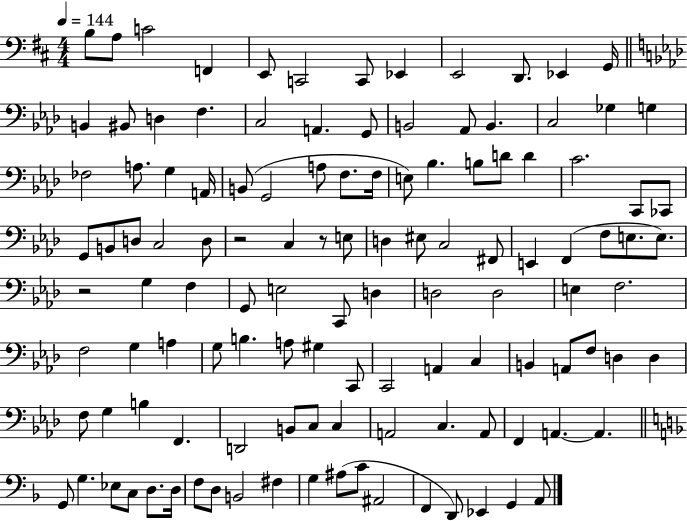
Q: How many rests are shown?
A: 3